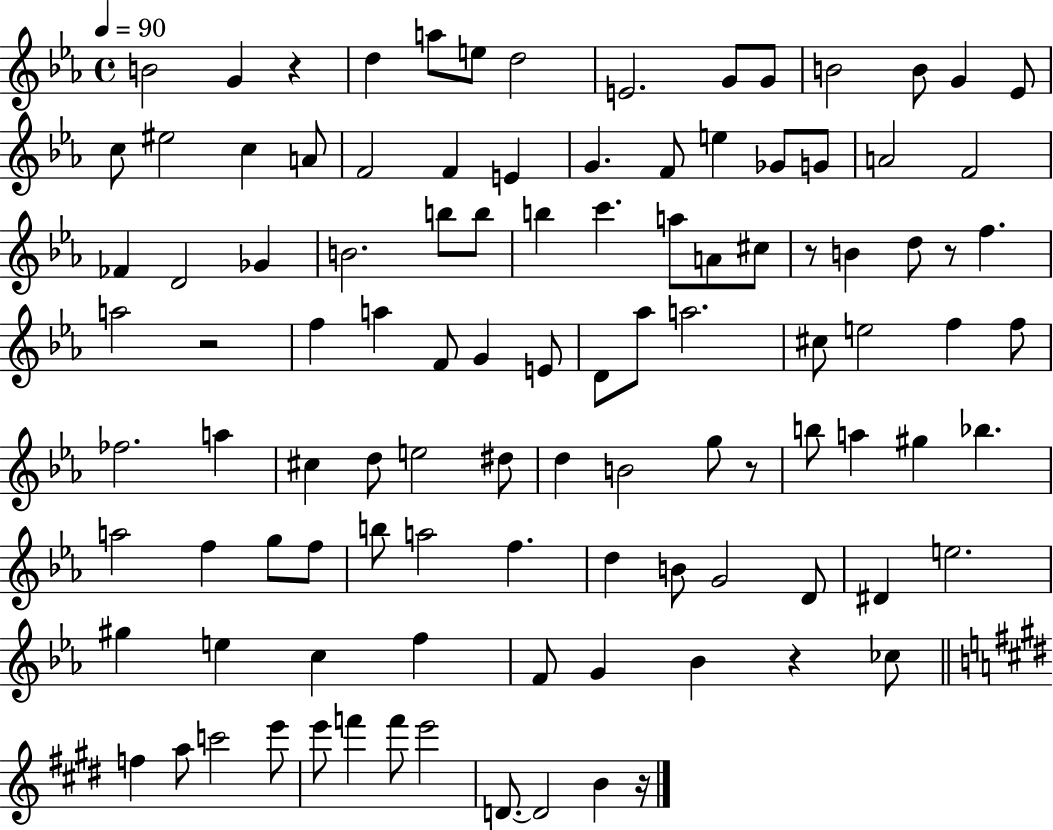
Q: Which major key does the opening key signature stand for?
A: Eb major